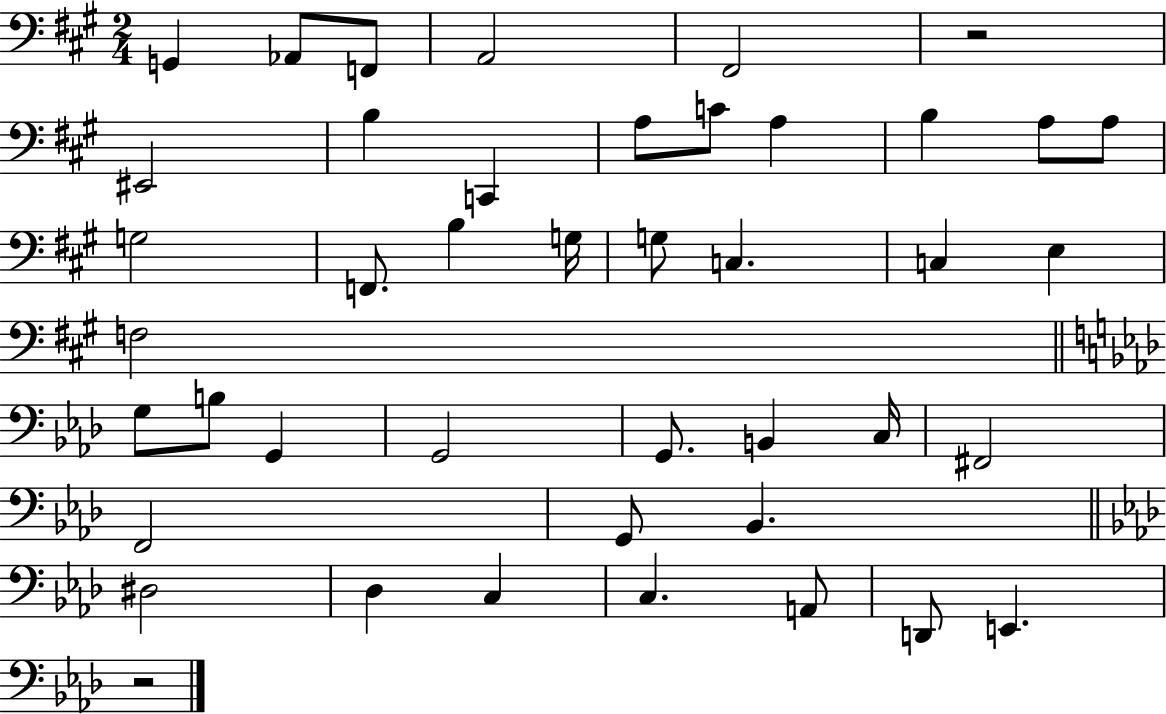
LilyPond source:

{
  \clef bass
  \numericTimeSignature
  \time 2/4
  \key a \major
  g,4 aes,8 f,8 | a,2 | fis,2 | r2 | \break eis,2 | b4 c,4 | a8 c'8 a4 | b4 a8 a8 | \break g2 | f,8. b4 g16 | g8 c4. | c4 e4 | \break f2 | \bar "||" \break \key f \minor g8 b8 g,4 | g,2 | g,8. b,4 c16 | fis,2 | \break f,2 | g,8 bes,4. | \bar "||" \break \key aes \major dis2 | des4 c4 | c4. a,8 | d,8 e,4. | \break r2 | \bar "|."
}